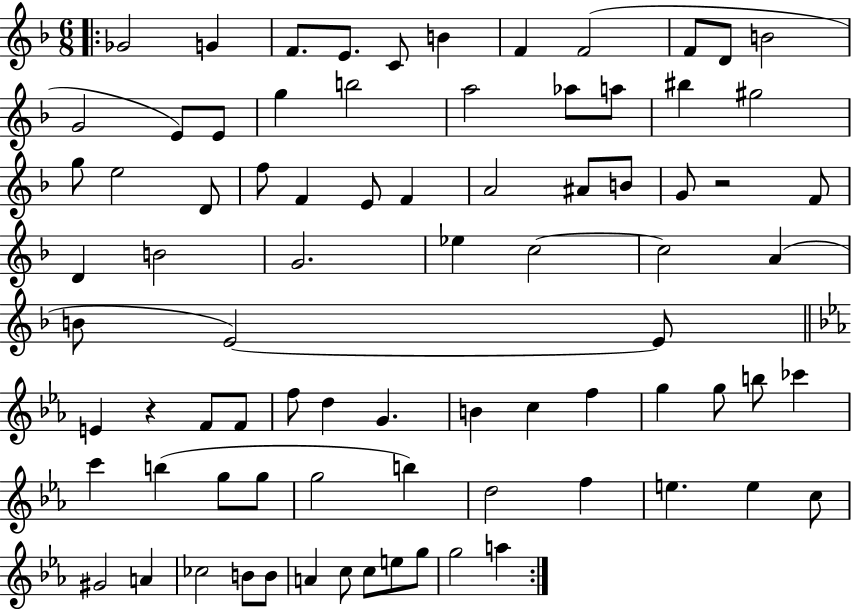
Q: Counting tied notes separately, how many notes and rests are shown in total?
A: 81